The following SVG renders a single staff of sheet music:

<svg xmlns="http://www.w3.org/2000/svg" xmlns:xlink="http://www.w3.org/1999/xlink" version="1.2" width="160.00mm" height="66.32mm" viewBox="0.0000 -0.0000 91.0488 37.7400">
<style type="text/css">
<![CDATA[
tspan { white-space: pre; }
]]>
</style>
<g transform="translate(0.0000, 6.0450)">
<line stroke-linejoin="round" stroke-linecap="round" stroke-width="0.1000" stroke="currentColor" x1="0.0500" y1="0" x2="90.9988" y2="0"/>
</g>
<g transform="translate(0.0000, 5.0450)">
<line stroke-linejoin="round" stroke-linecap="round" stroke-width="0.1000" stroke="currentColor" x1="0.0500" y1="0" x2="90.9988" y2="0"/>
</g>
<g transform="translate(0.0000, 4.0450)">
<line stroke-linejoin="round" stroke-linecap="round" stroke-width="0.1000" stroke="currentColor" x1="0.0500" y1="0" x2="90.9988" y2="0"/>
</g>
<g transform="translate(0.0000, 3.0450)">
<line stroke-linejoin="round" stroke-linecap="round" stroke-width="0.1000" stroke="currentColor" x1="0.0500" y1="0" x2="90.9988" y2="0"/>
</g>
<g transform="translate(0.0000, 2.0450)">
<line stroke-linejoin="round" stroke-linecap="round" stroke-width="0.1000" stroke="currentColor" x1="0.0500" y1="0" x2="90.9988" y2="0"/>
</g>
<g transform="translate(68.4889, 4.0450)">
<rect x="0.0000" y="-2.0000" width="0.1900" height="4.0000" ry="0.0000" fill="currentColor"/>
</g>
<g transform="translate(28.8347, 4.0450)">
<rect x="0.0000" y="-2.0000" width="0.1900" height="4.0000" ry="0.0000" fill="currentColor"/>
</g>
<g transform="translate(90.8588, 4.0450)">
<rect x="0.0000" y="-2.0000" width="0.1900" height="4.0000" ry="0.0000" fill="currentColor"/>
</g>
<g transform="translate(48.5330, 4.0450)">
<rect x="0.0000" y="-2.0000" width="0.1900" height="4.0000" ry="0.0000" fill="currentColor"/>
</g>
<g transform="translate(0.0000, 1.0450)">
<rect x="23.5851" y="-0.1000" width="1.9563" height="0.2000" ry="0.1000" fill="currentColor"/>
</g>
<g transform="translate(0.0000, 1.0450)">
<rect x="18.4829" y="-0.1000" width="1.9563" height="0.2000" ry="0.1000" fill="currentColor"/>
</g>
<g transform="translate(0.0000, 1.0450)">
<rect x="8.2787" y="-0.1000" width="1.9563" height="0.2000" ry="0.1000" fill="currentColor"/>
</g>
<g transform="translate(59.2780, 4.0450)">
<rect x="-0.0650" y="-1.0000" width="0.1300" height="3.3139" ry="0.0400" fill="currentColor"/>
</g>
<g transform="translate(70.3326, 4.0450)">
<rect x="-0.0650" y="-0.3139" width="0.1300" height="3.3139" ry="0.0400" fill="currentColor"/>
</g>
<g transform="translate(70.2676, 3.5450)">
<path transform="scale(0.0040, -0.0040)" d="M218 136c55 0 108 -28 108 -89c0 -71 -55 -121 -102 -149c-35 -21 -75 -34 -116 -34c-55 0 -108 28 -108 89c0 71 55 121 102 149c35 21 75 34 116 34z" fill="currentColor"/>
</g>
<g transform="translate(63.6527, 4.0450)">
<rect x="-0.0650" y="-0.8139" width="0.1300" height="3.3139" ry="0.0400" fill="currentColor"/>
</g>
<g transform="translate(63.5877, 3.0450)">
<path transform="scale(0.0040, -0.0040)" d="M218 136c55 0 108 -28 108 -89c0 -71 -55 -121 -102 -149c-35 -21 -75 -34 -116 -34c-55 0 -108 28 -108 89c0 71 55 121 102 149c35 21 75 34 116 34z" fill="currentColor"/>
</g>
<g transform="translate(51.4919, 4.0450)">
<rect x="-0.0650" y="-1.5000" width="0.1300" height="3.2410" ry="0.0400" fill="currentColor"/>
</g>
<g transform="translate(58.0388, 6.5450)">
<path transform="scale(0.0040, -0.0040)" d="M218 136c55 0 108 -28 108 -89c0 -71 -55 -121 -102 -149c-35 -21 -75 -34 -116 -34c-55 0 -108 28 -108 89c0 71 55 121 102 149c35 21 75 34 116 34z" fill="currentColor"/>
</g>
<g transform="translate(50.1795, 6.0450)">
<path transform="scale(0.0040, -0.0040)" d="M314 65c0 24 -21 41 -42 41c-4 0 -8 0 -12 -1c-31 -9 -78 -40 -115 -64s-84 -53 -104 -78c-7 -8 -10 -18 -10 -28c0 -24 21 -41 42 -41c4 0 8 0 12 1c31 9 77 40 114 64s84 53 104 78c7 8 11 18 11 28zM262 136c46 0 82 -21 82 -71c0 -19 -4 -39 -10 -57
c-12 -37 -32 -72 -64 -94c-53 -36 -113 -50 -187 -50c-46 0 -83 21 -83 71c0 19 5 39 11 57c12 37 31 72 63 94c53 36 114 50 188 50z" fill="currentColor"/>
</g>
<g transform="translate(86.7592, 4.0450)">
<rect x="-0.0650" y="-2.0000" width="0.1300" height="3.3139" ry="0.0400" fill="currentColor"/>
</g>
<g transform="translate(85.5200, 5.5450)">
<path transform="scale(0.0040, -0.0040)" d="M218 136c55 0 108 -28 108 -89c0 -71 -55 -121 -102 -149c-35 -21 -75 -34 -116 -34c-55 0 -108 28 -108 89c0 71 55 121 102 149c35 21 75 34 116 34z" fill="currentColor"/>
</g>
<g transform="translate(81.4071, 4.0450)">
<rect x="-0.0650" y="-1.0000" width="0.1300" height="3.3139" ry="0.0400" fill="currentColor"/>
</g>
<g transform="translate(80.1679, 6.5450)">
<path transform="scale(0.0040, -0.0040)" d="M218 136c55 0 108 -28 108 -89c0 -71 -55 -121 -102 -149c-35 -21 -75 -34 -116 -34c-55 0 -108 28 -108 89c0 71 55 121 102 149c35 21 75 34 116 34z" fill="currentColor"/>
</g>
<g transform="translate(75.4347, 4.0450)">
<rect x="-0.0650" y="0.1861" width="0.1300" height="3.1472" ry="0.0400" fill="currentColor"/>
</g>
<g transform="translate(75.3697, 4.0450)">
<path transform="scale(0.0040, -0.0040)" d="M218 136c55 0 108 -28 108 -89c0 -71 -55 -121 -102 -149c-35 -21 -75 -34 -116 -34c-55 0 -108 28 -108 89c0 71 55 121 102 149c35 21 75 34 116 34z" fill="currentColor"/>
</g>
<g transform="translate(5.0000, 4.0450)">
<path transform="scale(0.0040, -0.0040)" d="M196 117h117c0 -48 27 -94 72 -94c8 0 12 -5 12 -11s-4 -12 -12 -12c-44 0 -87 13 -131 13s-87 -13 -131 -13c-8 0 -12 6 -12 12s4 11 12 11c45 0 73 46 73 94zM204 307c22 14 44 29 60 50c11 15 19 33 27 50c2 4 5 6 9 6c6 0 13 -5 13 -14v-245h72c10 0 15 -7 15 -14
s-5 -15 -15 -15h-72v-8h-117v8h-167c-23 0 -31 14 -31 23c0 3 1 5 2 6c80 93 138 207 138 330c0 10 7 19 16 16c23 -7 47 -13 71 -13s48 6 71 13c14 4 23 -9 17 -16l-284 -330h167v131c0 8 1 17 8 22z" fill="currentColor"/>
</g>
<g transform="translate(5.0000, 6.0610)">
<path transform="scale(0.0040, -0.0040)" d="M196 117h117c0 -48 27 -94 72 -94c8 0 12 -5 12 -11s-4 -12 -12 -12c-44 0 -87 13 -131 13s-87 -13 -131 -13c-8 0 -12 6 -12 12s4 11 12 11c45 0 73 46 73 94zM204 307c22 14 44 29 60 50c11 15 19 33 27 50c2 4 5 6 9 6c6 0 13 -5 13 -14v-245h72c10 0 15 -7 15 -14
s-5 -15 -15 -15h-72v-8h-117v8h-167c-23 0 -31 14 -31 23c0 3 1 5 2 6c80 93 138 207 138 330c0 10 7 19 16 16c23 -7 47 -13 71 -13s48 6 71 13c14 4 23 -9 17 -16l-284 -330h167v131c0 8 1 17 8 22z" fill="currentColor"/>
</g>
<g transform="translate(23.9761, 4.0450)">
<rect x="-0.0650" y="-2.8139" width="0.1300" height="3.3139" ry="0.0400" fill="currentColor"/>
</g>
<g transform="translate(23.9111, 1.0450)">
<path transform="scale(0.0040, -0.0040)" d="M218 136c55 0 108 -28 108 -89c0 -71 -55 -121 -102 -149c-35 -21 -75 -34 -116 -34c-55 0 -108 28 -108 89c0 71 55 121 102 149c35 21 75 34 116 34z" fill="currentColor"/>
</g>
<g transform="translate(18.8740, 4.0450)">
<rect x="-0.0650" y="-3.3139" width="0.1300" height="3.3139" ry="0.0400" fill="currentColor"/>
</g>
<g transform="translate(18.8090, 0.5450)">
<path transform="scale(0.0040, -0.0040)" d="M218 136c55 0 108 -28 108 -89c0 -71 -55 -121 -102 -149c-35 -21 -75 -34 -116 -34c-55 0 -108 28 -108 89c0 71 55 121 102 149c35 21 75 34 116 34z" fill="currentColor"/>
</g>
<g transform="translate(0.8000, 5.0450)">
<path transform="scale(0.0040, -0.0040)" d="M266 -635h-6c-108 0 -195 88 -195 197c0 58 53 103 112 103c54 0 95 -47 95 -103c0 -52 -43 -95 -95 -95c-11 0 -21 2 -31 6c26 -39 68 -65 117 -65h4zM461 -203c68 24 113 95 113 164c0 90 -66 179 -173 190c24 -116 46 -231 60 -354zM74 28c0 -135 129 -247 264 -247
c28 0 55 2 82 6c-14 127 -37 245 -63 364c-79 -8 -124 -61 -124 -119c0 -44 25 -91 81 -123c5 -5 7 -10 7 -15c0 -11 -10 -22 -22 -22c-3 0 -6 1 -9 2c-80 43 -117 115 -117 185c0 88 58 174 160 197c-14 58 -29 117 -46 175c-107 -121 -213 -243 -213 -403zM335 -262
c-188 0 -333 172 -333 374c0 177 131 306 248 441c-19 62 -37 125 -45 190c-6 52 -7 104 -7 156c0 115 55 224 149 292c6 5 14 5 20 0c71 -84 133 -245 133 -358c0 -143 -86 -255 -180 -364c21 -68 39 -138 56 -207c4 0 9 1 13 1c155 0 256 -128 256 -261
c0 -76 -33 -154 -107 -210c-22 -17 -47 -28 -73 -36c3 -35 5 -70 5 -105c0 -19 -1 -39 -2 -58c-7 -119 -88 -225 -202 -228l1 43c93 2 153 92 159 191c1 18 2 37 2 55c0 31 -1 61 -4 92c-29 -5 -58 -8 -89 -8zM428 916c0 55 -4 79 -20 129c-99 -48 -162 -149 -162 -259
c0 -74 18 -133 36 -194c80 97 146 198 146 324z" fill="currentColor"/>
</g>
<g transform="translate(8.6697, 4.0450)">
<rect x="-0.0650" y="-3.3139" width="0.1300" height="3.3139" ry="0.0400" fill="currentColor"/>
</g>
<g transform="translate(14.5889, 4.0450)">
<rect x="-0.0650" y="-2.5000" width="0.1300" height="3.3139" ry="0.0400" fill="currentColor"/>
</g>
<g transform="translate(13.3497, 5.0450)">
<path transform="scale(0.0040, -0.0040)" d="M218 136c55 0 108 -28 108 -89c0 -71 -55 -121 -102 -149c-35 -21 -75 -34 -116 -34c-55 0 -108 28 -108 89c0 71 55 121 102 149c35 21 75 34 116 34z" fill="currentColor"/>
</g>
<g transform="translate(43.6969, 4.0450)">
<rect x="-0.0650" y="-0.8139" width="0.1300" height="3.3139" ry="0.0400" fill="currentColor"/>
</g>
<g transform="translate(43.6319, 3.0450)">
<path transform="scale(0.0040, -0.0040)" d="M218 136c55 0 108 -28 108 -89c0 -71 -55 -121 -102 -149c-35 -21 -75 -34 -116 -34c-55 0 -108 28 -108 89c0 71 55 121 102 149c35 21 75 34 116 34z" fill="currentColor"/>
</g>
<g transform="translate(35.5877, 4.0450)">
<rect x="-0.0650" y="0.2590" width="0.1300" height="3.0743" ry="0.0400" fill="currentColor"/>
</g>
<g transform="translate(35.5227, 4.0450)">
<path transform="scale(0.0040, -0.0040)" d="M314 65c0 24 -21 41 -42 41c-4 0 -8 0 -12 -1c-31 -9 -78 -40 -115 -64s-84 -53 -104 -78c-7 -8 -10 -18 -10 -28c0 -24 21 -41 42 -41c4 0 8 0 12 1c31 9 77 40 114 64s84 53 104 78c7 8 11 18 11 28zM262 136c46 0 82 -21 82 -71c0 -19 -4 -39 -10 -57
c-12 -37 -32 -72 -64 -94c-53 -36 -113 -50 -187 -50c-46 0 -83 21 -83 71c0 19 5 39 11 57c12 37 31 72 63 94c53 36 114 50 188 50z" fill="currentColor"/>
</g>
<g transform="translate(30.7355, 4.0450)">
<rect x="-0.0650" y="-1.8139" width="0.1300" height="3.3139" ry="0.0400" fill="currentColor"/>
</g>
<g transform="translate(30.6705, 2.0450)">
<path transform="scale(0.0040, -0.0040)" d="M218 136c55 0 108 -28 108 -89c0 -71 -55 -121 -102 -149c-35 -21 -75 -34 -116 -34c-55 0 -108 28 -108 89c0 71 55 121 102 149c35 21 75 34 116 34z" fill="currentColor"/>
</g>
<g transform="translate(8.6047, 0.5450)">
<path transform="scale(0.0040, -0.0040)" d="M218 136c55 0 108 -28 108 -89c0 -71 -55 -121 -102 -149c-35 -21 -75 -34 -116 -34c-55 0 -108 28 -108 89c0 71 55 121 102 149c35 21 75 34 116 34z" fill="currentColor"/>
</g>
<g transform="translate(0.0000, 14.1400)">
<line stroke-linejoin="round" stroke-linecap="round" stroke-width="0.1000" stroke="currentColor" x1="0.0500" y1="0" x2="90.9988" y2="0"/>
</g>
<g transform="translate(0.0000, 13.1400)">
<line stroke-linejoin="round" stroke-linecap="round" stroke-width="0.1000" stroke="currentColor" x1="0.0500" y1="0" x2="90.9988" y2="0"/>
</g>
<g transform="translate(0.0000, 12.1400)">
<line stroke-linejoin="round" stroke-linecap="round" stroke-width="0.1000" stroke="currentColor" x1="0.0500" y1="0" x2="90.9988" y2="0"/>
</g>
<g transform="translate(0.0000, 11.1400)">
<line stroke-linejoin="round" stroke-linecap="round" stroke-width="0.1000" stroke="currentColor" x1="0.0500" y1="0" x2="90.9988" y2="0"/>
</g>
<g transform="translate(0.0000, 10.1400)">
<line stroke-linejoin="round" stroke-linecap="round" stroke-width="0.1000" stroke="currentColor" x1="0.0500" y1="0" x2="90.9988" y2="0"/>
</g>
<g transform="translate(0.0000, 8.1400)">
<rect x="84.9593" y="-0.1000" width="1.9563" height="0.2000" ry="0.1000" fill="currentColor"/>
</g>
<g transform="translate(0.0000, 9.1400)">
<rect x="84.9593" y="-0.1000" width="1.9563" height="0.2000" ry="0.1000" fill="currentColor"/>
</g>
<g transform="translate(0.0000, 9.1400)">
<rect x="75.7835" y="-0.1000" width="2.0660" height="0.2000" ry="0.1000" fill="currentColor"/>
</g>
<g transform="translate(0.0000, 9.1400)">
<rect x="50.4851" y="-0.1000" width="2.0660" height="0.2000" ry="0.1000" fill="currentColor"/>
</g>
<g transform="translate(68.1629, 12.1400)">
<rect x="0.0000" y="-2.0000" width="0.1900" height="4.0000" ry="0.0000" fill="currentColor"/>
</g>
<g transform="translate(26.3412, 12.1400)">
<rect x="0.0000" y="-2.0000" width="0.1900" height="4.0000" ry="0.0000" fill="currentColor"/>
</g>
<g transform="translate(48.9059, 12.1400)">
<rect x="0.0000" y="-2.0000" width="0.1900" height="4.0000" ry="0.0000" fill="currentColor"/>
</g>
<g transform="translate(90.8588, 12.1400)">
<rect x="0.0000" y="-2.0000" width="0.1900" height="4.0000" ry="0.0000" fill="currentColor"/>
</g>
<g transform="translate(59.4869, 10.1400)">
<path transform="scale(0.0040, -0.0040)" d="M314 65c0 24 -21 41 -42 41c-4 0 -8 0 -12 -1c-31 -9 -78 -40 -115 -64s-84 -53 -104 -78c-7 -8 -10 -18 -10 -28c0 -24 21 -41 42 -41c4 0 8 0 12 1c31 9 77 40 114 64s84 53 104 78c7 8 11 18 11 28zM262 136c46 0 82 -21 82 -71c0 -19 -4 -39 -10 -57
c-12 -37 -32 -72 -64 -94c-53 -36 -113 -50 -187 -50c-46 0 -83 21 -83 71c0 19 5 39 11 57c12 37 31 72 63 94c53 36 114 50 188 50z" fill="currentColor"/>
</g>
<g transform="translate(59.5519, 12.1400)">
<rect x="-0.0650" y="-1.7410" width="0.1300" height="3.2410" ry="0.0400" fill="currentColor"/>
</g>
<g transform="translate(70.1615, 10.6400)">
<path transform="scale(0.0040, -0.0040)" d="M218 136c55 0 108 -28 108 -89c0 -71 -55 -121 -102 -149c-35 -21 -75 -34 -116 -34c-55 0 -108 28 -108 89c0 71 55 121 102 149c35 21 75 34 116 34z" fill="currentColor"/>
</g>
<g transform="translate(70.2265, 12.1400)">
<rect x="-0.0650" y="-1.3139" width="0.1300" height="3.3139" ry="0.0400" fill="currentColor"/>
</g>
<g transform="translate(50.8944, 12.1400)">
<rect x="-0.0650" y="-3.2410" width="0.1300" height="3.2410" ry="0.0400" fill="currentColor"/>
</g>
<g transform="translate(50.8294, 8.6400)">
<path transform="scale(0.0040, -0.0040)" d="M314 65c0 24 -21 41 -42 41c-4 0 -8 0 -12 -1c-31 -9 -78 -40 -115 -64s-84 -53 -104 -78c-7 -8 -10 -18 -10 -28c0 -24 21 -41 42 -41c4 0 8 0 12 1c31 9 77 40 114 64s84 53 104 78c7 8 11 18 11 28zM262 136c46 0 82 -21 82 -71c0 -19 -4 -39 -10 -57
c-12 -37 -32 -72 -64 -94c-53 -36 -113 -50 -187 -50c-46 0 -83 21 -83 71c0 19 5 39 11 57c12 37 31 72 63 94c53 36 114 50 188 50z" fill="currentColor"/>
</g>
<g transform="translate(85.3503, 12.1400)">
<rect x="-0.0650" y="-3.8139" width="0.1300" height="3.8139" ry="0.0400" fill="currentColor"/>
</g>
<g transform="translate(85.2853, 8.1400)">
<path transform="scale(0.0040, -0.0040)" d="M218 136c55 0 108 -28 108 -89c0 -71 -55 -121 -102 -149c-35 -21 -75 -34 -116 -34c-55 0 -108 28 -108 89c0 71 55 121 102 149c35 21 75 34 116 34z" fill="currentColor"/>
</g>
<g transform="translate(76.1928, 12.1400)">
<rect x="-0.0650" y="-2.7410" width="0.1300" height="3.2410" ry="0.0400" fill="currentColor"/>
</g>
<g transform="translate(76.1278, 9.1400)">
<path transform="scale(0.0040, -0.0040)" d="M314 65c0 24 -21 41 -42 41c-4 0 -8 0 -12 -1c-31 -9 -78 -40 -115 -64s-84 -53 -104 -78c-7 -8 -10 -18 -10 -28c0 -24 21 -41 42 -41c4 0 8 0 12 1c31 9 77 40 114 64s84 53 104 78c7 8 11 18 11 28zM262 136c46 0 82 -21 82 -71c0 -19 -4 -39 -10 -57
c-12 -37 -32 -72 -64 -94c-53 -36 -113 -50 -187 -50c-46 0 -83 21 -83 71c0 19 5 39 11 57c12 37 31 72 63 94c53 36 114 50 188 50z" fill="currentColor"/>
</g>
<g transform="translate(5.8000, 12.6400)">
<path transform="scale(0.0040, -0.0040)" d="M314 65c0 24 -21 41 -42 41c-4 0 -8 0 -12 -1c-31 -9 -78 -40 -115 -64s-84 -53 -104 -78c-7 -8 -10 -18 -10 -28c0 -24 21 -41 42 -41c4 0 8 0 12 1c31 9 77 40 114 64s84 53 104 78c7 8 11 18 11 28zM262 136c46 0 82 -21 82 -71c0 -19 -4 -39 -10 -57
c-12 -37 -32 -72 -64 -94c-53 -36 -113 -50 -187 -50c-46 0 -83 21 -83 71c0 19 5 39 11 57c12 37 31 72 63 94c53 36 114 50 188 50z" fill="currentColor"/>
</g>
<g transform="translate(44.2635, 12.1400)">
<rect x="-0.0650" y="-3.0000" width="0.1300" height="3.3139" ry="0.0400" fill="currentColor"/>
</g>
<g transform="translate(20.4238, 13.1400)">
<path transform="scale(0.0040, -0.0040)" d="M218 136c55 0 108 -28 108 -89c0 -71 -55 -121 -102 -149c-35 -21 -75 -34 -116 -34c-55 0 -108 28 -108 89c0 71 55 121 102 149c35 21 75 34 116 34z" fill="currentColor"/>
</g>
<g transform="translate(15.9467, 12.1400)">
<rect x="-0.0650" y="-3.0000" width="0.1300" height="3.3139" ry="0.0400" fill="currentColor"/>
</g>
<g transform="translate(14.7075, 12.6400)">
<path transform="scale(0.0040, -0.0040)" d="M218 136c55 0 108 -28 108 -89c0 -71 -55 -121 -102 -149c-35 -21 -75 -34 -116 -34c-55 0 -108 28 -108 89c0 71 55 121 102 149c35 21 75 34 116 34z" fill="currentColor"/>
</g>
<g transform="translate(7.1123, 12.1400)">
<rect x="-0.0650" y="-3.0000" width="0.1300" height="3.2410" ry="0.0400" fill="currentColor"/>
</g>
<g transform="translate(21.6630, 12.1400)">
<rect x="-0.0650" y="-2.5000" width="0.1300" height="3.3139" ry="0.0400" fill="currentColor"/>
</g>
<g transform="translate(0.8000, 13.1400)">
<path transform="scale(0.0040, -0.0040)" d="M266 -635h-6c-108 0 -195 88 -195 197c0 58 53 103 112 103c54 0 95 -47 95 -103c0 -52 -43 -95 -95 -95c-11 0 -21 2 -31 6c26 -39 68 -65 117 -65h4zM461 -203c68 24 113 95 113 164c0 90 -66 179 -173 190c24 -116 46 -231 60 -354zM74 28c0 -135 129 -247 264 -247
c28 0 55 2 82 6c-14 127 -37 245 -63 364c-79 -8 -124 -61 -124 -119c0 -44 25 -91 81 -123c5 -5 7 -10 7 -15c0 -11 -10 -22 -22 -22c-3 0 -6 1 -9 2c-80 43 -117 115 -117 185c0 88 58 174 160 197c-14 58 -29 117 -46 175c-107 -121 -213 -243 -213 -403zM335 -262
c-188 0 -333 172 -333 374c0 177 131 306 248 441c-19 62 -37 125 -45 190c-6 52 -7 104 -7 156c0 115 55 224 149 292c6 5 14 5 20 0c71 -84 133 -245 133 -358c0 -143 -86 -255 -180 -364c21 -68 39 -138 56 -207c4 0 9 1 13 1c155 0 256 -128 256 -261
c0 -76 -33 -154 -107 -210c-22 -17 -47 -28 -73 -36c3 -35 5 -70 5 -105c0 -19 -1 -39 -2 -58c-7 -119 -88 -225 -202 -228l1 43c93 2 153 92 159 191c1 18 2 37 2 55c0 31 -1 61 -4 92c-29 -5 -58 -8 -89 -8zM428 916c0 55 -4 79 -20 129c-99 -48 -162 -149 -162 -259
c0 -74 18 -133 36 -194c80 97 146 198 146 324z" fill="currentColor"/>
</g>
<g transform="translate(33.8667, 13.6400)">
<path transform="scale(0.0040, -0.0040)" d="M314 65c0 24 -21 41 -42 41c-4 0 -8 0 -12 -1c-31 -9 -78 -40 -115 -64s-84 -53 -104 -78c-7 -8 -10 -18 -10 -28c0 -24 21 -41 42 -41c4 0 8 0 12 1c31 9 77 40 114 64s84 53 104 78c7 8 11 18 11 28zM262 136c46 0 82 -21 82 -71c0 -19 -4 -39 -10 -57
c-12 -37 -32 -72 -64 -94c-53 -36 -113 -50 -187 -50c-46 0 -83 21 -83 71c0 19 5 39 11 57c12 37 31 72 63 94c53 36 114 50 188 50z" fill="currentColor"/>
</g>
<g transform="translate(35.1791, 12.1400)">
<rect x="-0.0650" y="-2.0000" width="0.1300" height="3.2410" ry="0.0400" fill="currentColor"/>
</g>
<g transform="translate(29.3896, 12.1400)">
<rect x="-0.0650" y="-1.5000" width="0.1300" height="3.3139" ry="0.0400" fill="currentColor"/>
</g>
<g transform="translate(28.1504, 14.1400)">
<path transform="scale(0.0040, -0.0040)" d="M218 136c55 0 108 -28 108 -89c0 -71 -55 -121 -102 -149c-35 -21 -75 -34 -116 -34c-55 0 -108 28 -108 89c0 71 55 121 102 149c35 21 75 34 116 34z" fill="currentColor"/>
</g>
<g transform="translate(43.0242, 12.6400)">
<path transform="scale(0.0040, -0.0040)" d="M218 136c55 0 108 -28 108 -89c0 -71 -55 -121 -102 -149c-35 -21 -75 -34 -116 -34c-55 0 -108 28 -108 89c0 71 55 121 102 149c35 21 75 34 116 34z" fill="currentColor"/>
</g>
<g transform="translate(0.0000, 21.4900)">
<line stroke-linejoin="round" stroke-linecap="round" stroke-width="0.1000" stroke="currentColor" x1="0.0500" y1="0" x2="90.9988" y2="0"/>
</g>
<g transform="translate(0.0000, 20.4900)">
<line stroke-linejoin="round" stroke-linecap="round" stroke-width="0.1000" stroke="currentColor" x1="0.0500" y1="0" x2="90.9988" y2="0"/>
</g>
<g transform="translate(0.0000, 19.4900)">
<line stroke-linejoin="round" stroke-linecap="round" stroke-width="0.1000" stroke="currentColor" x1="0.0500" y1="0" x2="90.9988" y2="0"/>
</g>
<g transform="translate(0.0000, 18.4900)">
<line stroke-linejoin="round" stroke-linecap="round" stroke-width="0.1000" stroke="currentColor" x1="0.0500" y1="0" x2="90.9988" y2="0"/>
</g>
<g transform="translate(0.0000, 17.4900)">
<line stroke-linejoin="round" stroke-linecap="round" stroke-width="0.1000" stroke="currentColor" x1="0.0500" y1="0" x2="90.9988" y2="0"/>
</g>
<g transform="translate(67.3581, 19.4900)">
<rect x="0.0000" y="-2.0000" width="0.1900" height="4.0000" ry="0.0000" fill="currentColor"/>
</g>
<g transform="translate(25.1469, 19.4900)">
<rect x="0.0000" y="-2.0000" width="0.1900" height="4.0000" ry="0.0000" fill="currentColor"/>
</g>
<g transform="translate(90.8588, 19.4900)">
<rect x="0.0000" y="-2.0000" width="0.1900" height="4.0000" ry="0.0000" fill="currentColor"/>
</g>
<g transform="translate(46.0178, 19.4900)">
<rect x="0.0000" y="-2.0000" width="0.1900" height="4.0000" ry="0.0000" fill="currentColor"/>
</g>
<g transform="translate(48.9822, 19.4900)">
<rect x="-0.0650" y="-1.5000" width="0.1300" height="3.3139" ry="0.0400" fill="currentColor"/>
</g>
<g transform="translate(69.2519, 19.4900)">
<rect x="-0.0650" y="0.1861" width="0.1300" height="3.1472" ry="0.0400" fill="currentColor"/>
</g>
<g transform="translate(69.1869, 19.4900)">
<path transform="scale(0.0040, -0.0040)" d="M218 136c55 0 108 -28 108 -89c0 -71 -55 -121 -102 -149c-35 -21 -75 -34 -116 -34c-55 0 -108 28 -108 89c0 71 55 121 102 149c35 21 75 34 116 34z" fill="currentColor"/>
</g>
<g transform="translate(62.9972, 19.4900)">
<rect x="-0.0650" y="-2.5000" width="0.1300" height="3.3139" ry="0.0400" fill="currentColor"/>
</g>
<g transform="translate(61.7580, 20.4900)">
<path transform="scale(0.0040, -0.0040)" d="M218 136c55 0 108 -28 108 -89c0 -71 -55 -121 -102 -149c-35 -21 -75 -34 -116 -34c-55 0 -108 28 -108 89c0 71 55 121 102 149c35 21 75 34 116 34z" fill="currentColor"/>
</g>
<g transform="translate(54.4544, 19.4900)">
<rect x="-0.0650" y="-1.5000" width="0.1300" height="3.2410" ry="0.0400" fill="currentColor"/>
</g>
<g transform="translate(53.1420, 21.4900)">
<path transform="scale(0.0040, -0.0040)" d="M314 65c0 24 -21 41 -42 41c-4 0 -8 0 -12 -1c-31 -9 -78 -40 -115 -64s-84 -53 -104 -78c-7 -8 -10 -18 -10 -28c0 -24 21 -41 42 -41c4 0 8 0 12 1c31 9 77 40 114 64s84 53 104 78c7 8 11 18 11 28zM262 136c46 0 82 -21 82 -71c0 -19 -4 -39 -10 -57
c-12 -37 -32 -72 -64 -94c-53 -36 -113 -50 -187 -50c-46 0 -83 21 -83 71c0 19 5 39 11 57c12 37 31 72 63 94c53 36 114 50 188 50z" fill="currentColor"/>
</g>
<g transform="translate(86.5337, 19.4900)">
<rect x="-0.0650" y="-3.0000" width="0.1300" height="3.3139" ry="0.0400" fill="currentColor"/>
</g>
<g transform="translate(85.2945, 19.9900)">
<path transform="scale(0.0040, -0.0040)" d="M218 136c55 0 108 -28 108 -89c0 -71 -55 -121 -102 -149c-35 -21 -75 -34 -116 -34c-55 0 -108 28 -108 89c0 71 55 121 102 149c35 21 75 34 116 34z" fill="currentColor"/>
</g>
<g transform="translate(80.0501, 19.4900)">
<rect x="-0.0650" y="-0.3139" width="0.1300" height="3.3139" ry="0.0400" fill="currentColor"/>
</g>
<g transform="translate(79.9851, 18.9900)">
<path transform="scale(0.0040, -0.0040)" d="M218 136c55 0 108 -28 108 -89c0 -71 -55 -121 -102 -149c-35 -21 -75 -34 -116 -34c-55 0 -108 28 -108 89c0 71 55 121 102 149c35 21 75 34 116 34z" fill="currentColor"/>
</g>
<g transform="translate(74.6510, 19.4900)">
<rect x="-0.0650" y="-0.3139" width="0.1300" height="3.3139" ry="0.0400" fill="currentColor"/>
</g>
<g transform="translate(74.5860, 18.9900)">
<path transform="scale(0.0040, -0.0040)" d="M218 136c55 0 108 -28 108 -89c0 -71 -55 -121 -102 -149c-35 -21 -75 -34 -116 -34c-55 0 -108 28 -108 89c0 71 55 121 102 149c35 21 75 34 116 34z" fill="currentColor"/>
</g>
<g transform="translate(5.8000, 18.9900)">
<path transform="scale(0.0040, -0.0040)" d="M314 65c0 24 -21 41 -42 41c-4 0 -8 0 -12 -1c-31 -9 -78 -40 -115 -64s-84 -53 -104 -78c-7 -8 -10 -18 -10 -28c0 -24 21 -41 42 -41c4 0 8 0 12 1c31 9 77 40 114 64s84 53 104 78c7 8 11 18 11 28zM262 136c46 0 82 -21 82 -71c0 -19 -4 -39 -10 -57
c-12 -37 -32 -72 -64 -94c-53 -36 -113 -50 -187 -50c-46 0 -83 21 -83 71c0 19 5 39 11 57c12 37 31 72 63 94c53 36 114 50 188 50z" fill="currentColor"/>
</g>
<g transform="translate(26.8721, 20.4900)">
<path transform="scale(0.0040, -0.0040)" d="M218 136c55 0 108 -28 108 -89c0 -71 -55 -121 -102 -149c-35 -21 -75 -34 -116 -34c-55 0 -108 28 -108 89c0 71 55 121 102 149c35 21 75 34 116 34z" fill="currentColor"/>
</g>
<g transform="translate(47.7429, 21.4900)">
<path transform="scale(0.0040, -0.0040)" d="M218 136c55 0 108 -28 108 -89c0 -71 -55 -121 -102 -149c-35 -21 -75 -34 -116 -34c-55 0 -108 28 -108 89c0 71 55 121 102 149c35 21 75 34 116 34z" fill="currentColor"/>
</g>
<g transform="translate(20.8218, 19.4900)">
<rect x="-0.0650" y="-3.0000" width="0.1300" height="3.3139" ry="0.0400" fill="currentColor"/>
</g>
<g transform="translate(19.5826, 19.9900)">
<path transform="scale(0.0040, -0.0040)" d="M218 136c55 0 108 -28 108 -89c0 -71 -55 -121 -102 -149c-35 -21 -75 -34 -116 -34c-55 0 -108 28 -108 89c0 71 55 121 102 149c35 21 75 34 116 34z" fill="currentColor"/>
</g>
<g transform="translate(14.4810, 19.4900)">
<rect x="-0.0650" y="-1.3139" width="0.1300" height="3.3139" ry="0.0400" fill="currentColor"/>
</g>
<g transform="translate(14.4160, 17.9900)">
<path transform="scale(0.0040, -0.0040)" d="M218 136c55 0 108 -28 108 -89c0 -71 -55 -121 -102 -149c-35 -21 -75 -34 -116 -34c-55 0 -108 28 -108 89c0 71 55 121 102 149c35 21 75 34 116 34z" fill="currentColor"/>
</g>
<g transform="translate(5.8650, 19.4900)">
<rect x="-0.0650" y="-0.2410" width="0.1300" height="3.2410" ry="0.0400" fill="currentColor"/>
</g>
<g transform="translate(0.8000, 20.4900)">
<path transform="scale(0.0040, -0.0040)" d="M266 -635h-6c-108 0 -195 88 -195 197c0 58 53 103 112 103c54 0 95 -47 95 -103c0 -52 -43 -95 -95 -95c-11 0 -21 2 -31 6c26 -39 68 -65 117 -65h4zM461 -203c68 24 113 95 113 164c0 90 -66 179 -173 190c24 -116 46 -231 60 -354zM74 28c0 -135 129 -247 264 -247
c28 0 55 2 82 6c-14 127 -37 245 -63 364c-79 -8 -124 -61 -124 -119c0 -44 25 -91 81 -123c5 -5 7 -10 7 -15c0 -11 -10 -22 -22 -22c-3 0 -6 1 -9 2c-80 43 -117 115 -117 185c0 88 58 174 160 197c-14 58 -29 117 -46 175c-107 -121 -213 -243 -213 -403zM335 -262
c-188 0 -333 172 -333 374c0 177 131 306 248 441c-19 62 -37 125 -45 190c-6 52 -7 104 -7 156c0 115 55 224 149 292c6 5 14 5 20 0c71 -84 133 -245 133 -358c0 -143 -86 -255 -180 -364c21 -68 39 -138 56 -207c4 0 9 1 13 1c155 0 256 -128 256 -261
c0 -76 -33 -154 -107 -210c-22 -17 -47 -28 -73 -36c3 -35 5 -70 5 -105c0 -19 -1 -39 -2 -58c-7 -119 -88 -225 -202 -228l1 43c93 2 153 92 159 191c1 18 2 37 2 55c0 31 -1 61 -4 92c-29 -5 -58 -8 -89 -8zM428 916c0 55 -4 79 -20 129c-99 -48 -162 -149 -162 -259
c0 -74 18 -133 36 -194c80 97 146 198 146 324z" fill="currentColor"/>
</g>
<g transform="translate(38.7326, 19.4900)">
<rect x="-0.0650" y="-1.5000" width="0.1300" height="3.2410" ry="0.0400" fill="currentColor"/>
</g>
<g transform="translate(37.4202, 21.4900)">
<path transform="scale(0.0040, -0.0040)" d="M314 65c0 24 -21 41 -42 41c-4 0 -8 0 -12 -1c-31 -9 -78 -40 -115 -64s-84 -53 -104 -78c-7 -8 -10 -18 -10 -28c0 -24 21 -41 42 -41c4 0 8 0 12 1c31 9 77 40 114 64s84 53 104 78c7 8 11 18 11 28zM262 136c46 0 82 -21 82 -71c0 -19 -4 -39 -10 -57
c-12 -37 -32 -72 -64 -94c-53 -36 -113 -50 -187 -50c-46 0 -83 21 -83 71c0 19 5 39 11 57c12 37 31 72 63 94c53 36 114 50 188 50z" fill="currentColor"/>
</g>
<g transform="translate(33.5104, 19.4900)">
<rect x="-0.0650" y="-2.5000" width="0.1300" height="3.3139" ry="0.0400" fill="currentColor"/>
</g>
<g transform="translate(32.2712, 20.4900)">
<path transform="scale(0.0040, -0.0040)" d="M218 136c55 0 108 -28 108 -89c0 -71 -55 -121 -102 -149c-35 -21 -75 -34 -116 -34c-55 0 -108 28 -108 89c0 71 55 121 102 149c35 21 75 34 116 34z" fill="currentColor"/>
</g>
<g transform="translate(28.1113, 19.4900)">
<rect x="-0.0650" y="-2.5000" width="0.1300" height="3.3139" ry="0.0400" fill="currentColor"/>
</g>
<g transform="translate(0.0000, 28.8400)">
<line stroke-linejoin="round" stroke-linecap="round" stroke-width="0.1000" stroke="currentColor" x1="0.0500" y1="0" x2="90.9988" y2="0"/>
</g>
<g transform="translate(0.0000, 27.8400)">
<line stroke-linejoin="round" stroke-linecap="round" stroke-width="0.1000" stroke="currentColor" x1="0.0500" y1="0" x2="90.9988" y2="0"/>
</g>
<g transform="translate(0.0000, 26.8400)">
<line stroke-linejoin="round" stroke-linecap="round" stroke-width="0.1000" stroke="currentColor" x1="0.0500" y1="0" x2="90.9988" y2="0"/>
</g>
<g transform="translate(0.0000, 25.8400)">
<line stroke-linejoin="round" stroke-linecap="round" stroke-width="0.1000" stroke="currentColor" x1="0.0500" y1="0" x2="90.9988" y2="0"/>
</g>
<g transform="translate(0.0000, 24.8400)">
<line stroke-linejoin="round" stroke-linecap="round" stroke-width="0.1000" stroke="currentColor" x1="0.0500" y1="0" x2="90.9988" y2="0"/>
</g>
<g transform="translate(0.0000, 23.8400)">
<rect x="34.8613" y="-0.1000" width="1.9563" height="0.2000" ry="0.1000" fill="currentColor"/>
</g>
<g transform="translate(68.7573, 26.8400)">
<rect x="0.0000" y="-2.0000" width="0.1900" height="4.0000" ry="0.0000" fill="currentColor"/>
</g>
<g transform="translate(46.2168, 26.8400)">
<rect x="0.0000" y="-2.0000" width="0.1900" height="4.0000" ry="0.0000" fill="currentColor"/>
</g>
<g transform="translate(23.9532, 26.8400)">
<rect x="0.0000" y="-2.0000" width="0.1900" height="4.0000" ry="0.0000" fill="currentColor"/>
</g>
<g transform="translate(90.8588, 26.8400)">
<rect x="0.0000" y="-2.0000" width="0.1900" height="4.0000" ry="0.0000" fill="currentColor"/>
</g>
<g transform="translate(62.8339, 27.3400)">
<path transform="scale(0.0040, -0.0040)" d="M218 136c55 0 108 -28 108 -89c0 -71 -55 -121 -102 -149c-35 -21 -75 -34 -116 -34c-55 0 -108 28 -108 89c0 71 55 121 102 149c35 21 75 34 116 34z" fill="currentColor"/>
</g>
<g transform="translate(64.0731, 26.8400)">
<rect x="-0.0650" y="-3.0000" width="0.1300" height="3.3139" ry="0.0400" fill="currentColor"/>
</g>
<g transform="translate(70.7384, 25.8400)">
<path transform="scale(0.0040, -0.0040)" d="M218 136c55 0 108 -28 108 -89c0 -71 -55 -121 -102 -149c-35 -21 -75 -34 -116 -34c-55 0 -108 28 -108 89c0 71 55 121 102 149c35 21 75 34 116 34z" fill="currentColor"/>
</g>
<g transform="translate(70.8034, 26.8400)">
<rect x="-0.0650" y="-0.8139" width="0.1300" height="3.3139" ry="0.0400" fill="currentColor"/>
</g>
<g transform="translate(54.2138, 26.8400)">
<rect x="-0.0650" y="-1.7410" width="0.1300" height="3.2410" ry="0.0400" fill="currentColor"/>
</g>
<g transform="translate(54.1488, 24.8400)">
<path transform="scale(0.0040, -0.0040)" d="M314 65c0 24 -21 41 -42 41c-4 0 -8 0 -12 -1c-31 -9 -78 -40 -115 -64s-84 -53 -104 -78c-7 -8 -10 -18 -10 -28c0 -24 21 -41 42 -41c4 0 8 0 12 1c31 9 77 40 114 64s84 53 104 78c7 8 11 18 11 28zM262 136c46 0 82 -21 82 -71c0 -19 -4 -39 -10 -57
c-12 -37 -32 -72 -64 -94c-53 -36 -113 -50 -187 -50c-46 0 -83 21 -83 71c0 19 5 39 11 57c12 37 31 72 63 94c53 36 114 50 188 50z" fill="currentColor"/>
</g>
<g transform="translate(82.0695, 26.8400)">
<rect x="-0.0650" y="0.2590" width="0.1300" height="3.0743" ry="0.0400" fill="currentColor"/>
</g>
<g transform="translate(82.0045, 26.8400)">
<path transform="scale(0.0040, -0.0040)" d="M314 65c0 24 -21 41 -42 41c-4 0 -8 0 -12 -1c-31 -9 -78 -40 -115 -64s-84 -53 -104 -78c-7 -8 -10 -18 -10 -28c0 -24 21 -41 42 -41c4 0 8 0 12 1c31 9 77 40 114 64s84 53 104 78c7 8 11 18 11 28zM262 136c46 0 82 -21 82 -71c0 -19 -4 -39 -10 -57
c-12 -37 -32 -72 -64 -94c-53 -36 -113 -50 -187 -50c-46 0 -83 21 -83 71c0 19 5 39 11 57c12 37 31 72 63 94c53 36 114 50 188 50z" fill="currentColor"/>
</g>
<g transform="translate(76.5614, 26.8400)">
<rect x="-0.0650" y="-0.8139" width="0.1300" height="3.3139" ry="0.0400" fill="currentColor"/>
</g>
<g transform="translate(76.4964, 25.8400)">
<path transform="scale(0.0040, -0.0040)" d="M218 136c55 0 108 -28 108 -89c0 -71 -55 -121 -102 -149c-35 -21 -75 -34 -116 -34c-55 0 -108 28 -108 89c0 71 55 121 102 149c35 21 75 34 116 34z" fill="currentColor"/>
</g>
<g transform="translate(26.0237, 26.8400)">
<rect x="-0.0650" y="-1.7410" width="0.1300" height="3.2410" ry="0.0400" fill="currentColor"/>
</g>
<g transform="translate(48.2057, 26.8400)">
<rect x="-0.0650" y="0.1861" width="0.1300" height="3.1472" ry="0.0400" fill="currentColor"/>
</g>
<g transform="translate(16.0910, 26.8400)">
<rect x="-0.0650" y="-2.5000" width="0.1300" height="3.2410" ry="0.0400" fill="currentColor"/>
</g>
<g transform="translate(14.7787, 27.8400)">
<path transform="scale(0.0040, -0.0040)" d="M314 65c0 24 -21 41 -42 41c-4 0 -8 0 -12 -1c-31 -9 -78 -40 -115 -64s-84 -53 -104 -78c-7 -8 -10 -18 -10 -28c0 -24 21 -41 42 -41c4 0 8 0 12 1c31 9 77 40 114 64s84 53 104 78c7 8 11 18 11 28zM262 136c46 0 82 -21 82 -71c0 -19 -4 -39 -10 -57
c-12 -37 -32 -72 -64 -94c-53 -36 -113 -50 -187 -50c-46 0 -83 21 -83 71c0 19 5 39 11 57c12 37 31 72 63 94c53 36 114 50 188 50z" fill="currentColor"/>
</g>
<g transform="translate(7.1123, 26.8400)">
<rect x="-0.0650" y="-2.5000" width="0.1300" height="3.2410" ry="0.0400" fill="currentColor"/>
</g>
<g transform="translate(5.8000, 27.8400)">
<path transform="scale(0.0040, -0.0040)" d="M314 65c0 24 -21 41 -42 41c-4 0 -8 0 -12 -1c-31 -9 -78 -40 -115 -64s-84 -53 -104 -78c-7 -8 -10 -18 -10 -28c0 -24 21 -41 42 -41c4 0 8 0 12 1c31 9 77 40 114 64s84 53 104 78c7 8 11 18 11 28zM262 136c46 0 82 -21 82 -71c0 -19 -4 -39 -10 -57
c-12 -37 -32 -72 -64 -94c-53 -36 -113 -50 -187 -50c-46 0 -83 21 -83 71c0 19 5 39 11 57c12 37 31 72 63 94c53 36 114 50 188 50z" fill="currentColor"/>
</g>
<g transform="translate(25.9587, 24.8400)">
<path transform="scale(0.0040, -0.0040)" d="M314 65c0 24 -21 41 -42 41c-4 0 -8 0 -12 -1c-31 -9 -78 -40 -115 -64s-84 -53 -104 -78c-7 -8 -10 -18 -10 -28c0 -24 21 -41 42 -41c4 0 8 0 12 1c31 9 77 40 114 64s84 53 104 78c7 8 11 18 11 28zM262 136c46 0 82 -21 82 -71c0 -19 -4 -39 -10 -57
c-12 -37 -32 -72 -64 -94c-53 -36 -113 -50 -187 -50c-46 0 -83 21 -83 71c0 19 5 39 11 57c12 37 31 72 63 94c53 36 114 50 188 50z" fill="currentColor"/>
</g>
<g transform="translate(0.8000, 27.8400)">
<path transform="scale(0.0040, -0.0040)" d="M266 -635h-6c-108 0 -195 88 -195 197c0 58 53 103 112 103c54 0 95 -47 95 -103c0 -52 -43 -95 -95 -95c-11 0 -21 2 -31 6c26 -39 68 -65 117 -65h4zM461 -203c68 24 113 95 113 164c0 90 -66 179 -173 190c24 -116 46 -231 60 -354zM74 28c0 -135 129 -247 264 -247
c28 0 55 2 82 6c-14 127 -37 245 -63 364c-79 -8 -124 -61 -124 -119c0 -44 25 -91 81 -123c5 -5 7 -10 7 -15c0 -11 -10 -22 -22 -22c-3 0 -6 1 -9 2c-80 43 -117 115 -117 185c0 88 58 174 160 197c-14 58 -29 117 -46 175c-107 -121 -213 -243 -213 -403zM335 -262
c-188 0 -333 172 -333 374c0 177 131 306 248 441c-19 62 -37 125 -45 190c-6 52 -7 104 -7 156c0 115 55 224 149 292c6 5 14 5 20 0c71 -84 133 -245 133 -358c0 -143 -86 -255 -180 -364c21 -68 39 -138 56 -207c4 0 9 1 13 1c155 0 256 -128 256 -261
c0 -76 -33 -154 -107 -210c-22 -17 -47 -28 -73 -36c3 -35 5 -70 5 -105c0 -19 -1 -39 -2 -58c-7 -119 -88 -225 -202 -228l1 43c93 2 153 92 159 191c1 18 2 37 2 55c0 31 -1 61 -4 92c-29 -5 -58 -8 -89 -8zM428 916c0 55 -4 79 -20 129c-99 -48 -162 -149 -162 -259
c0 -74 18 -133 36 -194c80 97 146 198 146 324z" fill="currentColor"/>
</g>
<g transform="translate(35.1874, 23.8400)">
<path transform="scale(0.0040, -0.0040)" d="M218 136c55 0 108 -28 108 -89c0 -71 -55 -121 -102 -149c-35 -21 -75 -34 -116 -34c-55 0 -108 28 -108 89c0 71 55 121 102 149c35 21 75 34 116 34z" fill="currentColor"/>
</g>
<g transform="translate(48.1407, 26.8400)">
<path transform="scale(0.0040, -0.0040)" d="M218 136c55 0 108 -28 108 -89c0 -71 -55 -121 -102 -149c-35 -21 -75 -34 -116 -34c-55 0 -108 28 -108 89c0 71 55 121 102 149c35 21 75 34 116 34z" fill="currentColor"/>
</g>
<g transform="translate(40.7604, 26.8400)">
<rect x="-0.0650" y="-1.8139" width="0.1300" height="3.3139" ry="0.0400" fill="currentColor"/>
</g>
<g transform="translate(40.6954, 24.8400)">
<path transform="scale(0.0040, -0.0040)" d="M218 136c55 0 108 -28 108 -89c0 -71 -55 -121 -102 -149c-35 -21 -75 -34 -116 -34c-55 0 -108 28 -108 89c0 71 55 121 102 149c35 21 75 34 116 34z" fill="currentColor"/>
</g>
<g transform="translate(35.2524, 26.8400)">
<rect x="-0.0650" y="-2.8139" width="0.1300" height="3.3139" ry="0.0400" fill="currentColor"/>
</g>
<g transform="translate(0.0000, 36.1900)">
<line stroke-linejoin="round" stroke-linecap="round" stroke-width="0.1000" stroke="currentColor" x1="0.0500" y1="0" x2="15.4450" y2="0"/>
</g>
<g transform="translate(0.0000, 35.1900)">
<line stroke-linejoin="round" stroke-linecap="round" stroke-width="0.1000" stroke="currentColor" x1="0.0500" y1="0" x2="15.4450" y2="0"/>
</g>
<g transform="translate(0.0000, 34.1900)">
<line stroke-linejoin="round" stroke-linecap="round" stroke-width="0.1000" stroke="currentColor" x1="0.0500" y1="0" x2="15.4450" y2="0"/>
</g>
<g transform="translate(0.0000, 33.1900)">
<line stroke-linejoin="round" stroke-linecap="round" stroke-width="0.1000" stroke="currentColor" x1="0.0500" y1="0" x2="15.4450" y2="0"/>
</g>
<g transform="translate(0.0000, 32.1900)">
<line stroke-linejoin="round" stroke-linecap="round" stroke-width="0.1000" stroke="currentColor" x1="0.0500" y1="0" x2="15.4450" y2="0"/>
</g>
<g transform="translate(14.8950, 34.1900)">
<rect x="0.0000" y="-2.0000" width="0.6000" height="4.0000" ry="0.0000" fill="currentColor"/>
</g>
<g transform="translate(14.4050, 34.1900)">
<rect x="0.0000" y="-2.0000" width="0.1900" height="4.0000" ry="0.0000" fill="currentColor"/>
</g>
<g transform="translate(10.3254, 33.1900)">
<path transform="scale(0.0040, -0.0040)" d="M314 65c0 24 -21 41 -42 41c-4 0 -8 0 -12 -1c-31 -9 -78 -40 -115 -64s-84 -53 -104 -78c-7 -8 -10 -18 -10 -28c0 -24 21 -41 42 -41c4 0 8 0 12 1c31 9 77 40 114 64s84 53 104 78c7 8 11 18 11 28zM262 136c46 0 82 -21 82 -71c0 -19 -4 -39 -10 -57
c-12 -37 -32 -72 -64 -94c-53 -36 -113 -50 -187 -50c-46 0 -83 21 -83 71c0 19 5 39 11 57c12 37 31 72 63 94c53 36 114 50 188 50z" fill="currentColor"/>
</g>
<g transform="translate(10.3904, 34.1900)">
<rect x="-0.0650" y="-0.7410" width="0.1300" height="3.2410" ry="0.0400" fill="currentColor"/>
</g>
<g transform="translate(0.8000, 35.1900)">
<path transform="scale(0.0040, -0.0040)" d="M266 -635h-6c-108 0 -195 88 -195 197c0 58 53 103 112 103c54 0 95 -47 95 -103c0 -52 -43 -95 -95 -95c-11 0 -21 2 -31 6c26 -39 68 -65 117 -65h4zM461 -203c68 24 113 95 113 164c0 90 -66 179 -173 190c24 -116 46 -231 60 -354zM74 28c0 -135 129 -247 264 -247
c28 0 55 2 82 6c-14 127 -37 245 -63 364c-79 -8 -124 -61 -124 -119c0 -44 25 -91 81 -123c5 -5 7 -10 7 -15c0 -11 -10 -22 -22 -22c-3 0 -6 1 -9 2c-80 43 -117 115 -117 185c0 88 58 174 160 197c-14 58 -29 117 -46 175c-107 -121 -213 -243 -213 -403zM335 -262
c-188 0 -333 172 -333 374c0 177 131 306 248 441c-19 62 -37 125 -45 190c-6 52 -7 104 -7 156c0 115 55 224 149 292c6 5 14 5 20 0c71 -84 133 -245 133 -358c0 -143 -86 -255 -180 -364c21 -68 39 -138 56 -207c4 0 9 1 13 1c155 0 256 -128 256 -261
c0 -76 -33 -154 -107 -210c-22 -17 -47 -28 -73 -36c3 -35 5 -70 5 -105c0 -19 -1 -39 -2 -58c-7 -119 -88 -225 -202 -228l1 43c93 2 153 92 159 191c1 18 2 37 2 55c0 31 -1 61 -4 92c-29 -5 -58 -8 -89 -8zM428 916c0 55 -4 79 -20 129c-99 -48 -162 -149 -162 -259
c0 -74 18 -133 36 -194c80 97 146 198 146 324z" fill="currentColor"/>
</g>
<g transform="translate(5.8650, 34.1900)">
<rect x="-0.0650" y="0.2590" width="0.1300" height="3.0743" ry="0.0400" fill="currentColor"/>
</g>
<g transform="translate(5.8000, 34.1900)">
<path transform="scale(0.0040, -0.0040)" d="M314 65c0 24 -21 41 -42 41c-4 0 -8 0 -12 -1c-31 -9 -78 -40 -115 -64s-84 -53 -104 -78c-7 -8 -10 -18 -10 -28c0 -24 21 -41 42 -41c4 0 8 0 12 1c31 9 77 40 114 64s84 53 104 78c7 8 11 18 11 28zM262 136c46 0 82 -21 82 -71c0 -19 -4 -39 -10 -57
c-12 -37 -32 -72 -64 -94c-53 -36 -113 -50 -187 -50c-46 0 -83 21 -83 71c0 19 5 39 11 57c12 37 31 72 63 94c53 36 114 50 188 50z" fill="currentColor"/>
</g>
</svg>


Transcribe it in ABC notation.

X:1
T:
M:4/4
L:1/8
K:C
b2 G2 b2 a2 | f2 B4 d2 | E4 D2 d2 | c2 B2 D2 F2 |
A4 A2 G2 | E2 F4 A2 | b4 f4 | e2 a4 c'2 |
c4 e2 A2 | G2 G2 E4 | E2 E4 G2 | B2 c2 c2 A2 |
G4 G4 | f4 a2 f2 | B2 f4 A2 | d2 d2 B4 |
B4 d4 |]